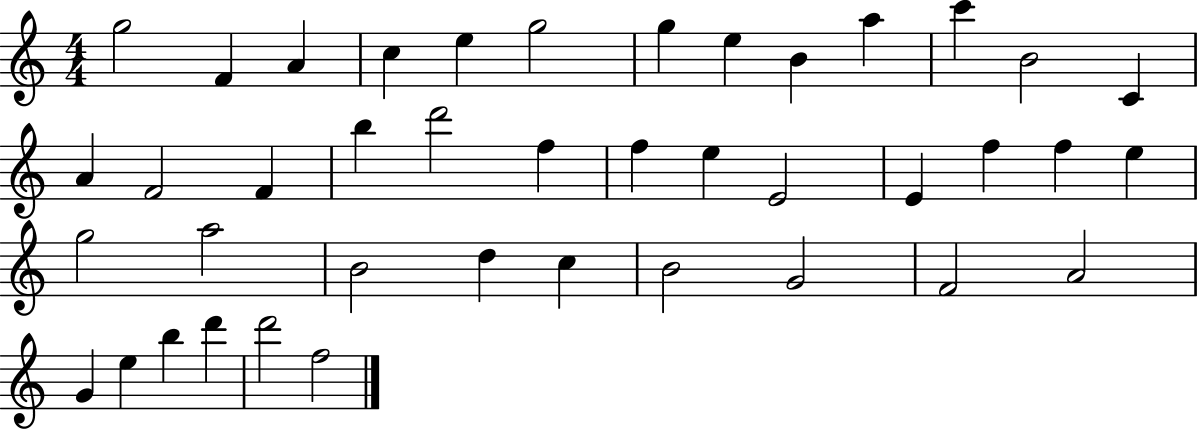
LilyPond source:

{
  \clef treble
  \numericTimeSignature
  \time 4/4
  \key c \major
  g''2 f'4 a'4 | c''4 e''4 g''2 | g''4 e''4 b'4 a''4 | c'''4 b'2 c'4 | \break a'4 f'2 f'4 | b''4 d'''2 f''4 | f''4 e''4 e'2 | e'4 f''4 f''4 e''4 | \break g''2 a''2 | b'2 d''4 c''4 | b'2 g'2 | f'2 a'2 | \break g'4 e''4 b''4 d'''4 | d'''2 f''2 | \bar "|."
}